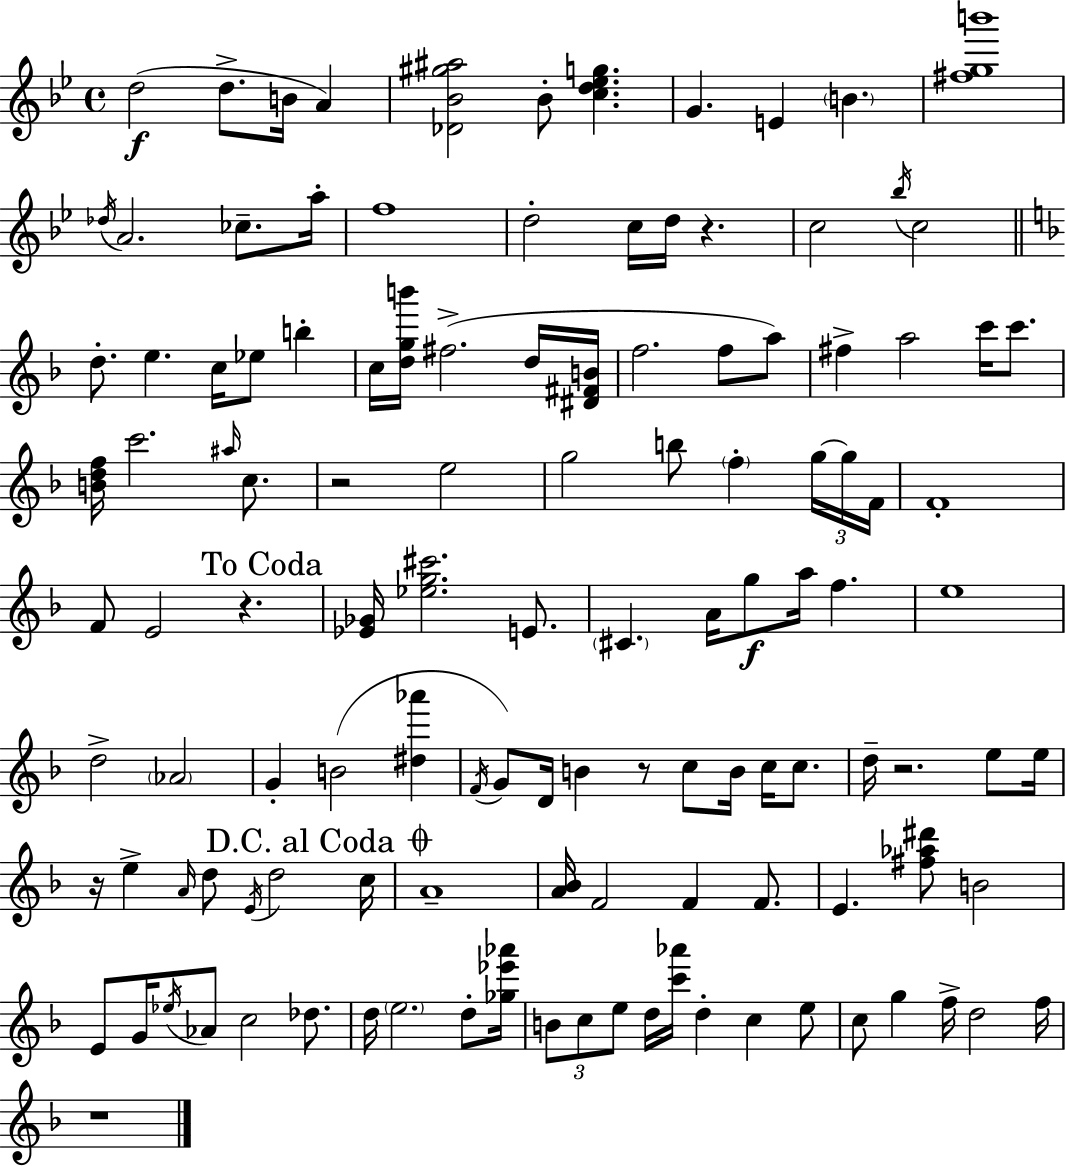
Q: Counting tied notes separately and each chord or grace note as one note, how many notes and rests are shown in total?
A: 122